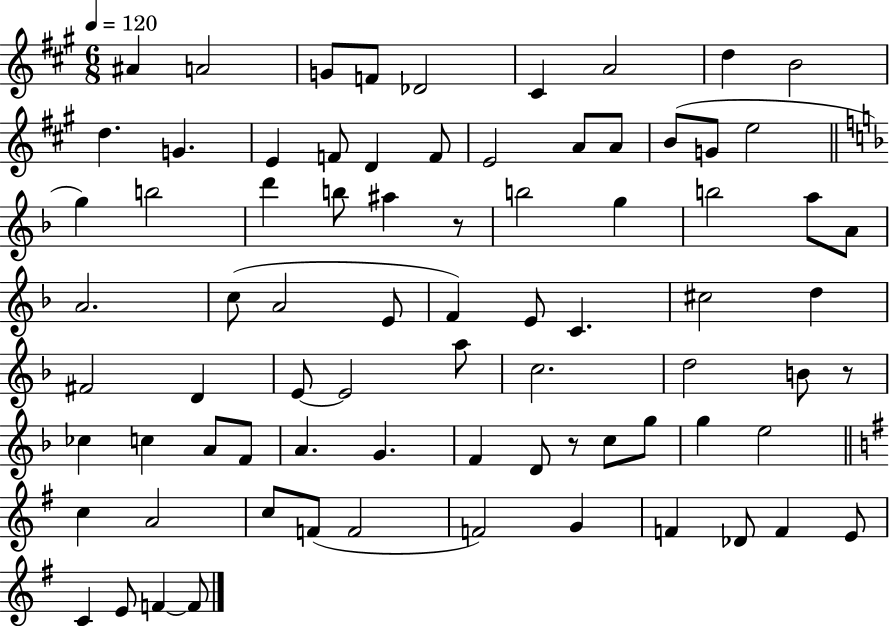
X:1
T:
M:6/8
L:1/8
Q:1/4=120
K:A
^A2 =A4 | =G =F _D4 | C2 A4 | d2 B4 |
d3 =G3 | E2 =F D2 =F | E4 A A | (B =G e4 ||
K:F
g2) =b4 | d'2 =b ^a2 z | =b4 g2 | =b4 a A |
A6 | (c A4 E | F2) E C3 | ^c4 d2 |
^F4 D2 | E- E4 a | c6 | d4 =B z |
_c2 =c2 A F | A3 G3 | F2 D z c g | g2 e4 ||
K:Em
c2 A4 | c (=F =F4 | =F4) G2 | =F2 _D =F2 E |
C2 E =F2- =F |]